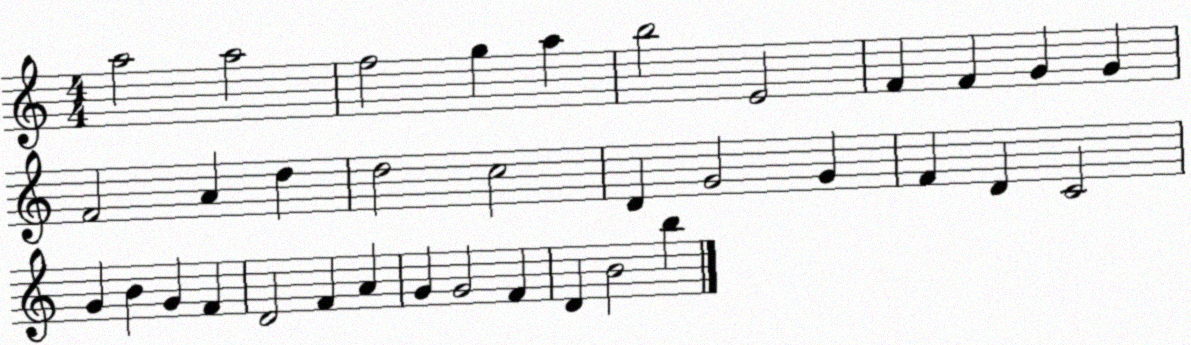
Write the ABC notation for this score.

X:1
T:
M:4/4
L:1/8
K:C
a4 a4 | f4 g2 a2 | b4 E4 | F2 F2 G2 G2 |
F4 A2 d2 | d4 c4 | D2 G4 G2 | F2 D2 C4 |
G2 B2 G2 F2 | D4 F2 A2 | G2 G4 F2 | D2 B4 b2 |]